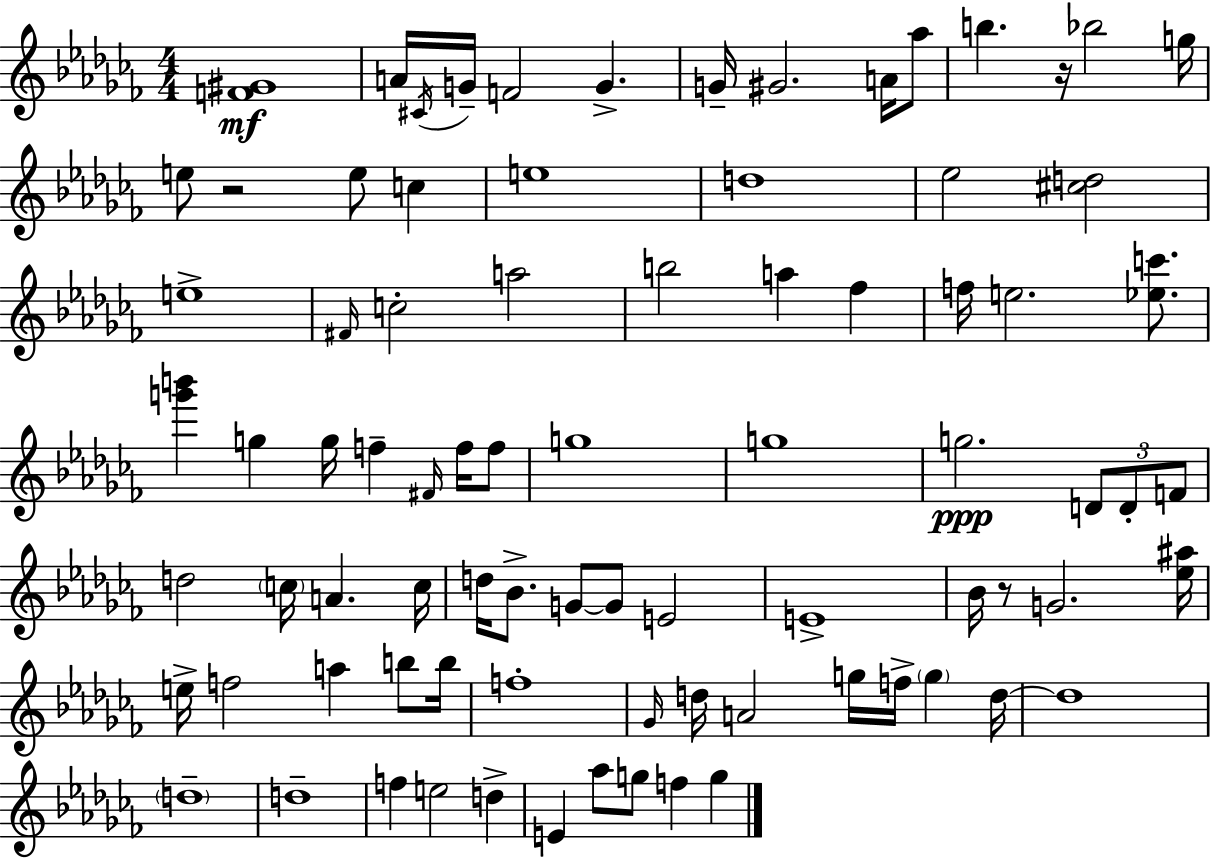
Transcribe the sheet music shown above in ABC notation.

X:1
T:
M:4/4
L:1/8
K:Abm
!mf![=F^G]8 | =A/2 {/^C/2} !tenuto!=G/2 =F4 !accent!=G3 | !tenuto!=G/2 ^G6 =A/2 _a | =b3 z/2 _b4 =g/2 |
=e z4 =e =c2 | =e8 | =d8 | e4 [^c=d]4 |
!accent!=e8 | {^F/2} .=c4 =a4 | =b4 =a2 f2 | =f/2 =e6 [_e=c']3/2 |
[=g'=b']2 =g2 =g/2 !tenuto!=f2 {^F/2} =f/2 =f | =g8 | =g8 | !ppp!=g6 (3=D .=D =F |
=d4 =c/2 =A3 =c/2 | =d/2 !accent!B3/2 =G- =G =E4 | !accent!=E8 | B/2 z =G6 [e^a]/2 |
!accent!=e/2 =f4 =a2 =b =b/2 | .=f8 | {G/2} =d/2 =A4 =g/2 !accent!=f/2 =g2 =d/2- | =d8 |
!tenuto!=d8 | !tenuto!=d8 | =f2 =e4 !accent!=d2 | =E2 a =g =f2 =g2 |]